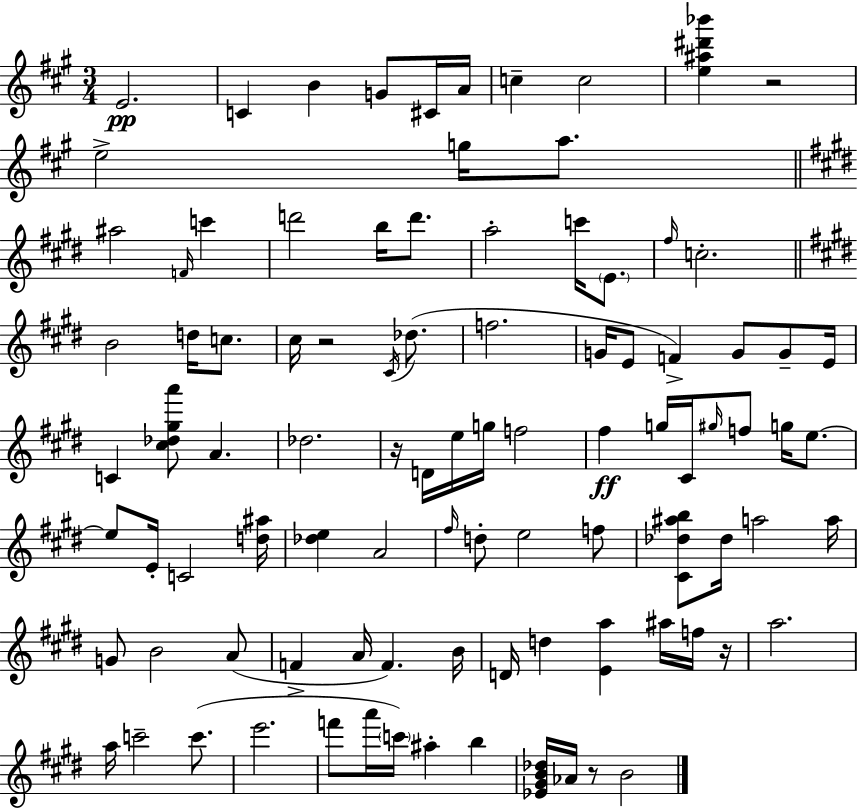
{
  \clef treble
  \numericTimeSignature
  \time 3/4
  \key a \major
  e'2.\pp | c'4 b'4 g'8 cis'16 a'16 | c''4-- c''2 | <e'' ais'' dis''' bes'''>4 r2 | \break e''2-> g''16 a''8. | \bar "||" \break \key e \major ais''2 \grace { f'16 } c'''4 | d'''2 b''16 d'''8. | a''2-. c'''16 \parenthesize e'8. | \grace { fis''16 } c''2.-. | \break \bar "||" \break \key e \major b'2 d''16 c''8. | cis''16 r2 \acciaccatura { cis'16 } des''8.( | f''2. | g'16 e'8 f'4->) g'8 g'8-- e'16 | \break c'4 <cis'' des'' gis'' a'''>8 a'4. | des''2. | r16 d'16 e''16 g''16 f''2 | fis''4\ff g''16 cis'16 \grace { gis''16 } f''8 g''16 e''8.~ | \break e''8 e'16-. c'2 <d'' ais''>16 | <des'' e''>4 a'2 | \grace { fis''16 } d''8-. e''2 f''8 | <cis' des'' ais'' b''>8 des''16 a''2 a''16 | \break g'8 b'2 a'8( | f'4-> a'16 f'4.) b'16 | d'16 d''4 <e' a''>4 ais''16 f''16 r16 | a''2. | \break a''16 c'''2-- c'''8.( | e'''2. | f'''8 a'''16 \parenthesize c'''16) ais''4-. b''4 | <ees' gis' b' des''>16 aes'16 r8 b'2 | \break \bar "|."
}